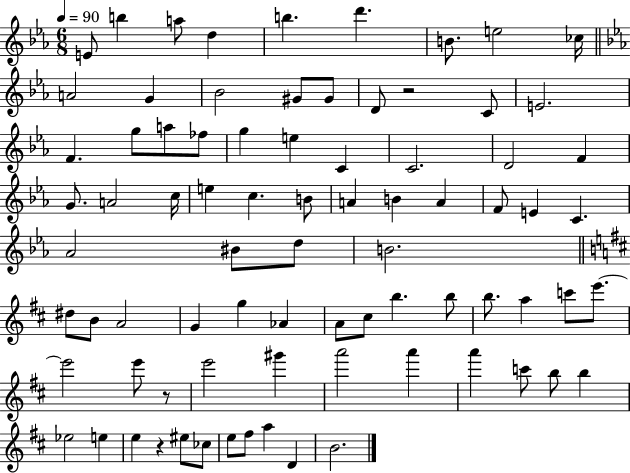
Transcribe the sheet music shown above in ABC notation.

X:1
T:
M:6/8
L:1/8
Q:1/4=90
K:Eb
=E =b2 =a d2 | =b3 d'3 | =B3/2 =e4 _c/2 ||
K:Cm
=A4 G2 | B4 ^G ^G | D z4 C | =E6 |
F3 g =a _f | g2 =e2 C2 | C6 | D4 F2 |
G3/2 =A4 c/2 | =e2 c3 =B | =A2 =B2 =A2 | F =E2 C3 |
A4 ^B d | =B6 ||
K:D
^d B A4 | G2 g2 _A2 | A c b3 b | b3/2 a2 =c' e'3/2- |
e'4 e' z | e'4 ^g'2 | a'4 a'2 | a'2 =c' b b2 |
_e4 =e2 | e2 z2 ^e _c | e f a2 D2 | B6 |]